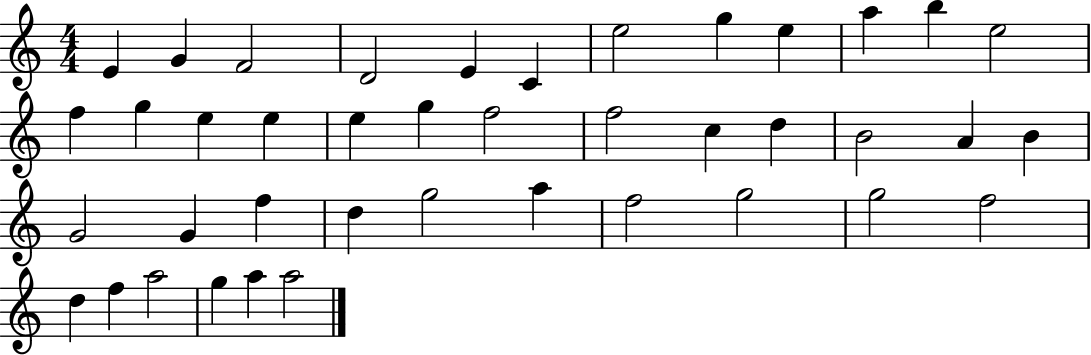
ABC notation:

X:1
T:
M:4/4
L:1/8
K:C
E2 G2 F4 | D4 E2 C2 | e4 g2 e2 | a2 b2 e4 |
f2 g2 e2 e2 | e2 g2 f4 | f4 c2 d2 | B4 A2 B2 |
G4 G2 f2 | d2 g4 a2 | f4 g4 | g4 f4 |
d2 f2 a4 | g2 a2 a4 |]